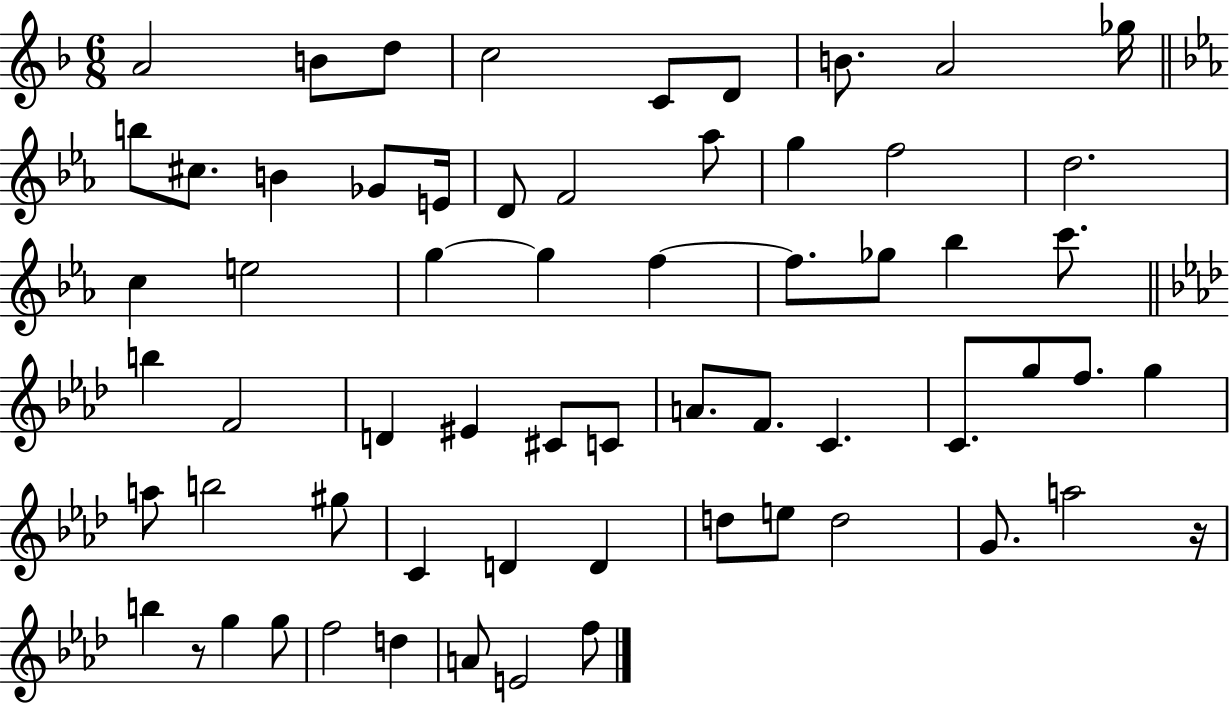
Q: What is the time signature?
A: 6/8